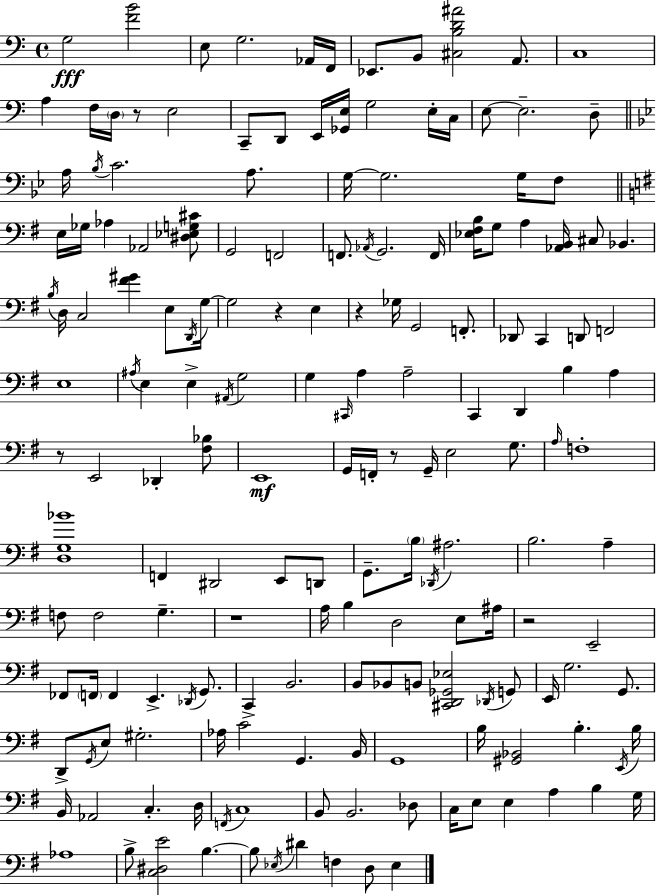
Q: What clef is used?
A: bass